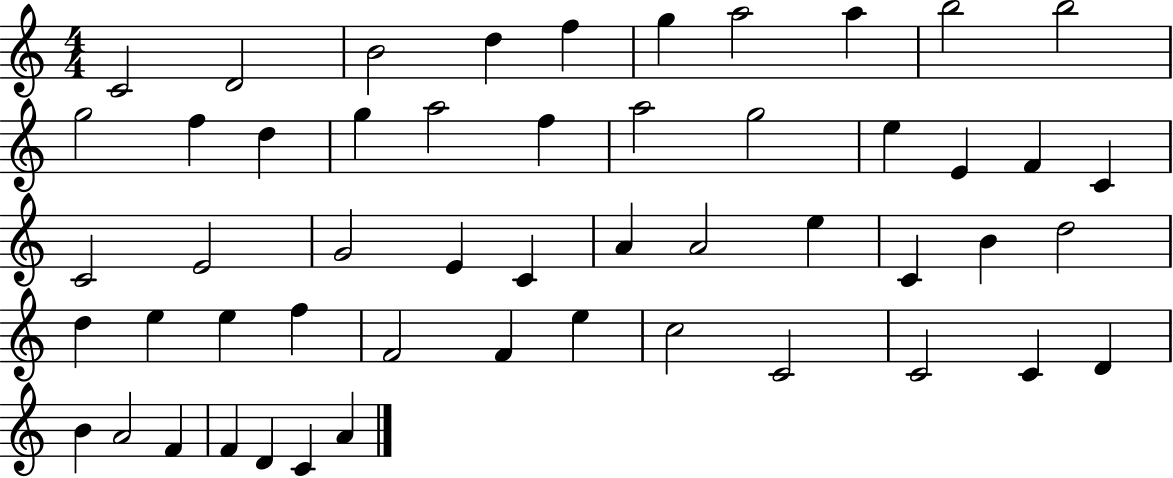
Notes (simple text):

C4/h D4/h B4/h D5/q F5/q G5/q A5/h A5/q B5/h B5/h G5/h F5/q D5/q G5/q A5/h F5/q A5/h G5/h E5/q E4/q F4/q C4/q C4/h E4/h G4/h E4/q C4/q A4/q A4/h E5/q C4/q B4/q D5/h D5/q E5/q E5/q F5/q F4/h F4/q E5/q C5/h C4/h C4/h C4/q D4/q B4/q A4/h F4/q F4/q D4/q C4/q A4/q